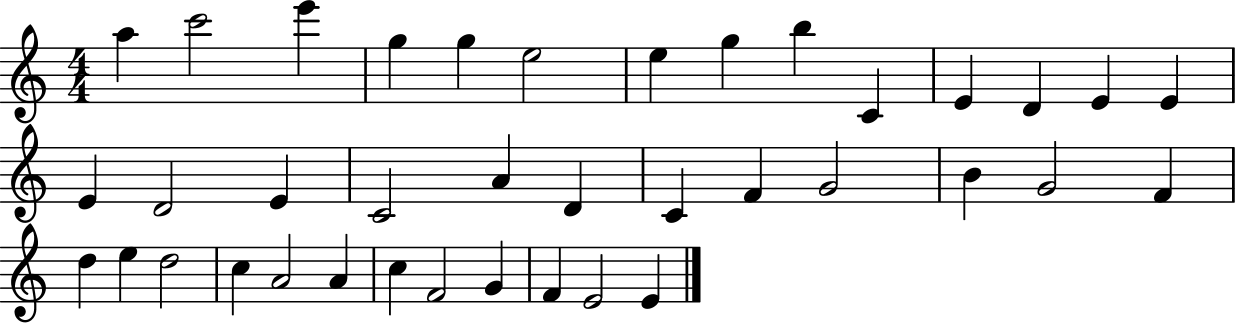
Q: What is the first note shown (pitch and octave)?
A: A5